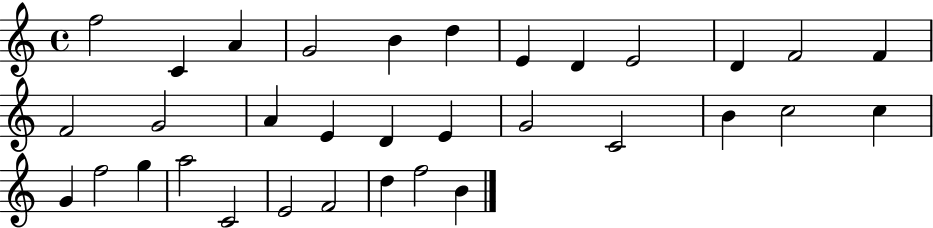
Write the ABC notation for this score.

X:1
T:
M:C
L:1/8
K:C
f4 C2 A2 | G4 B2 d2 | E2 D2 E4 | D2 F4 F2 |
F4 G4 | A2 E2 D2 E2 | G4 C4 | B2 c4 c2 |
G2 f4 g2 | a4 C4 | E4 F4 | d2 f4 B2 |]